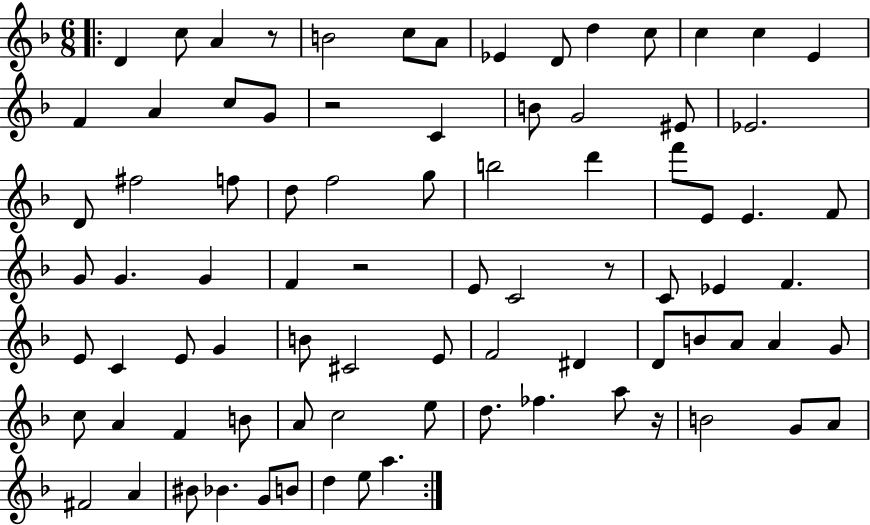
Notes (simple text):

D4/q C5/e A4/q R/e B4/h C5/e A4/e Eb4/q D4/e D5/q C5/e C5/q C5/q E4/q F4/q A4/q C5/e G4/e R/h C4/q B4/e G4/h E#4/e Eb4/h. D4/e F#5/h F5/e D5/e F5/h G5/e B5/h D6/q F6/e E4/e E4/q. F4/e G4/e G4/q. G4/q F4/q R/h E4/e C4/h R/e C4/e Eb4/q F4/q. E4/e C4/q E4/e G4/q B4/e C#4/h E4/e F4/h D#4/q D4/e B4/e A4/e A4/q G4/e C5/e A4/q F4/q B4/e A4/e C5/h E5/e D5/e. Fb5/q. A5/e R/s B4/h G4/e A4/e F#4/h A4/q B#4/e Bb4/q. G4/e B4/e D5/q E5/e A5/q.